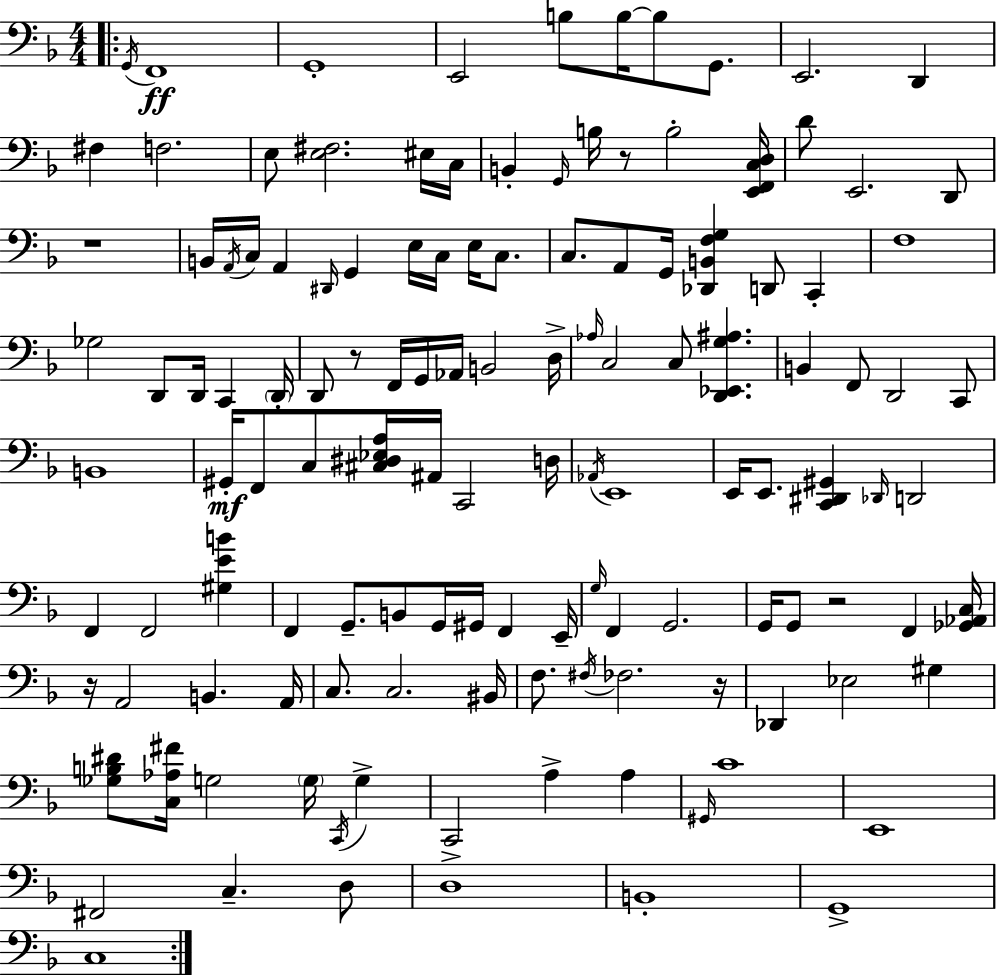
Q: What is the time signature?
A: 4/4